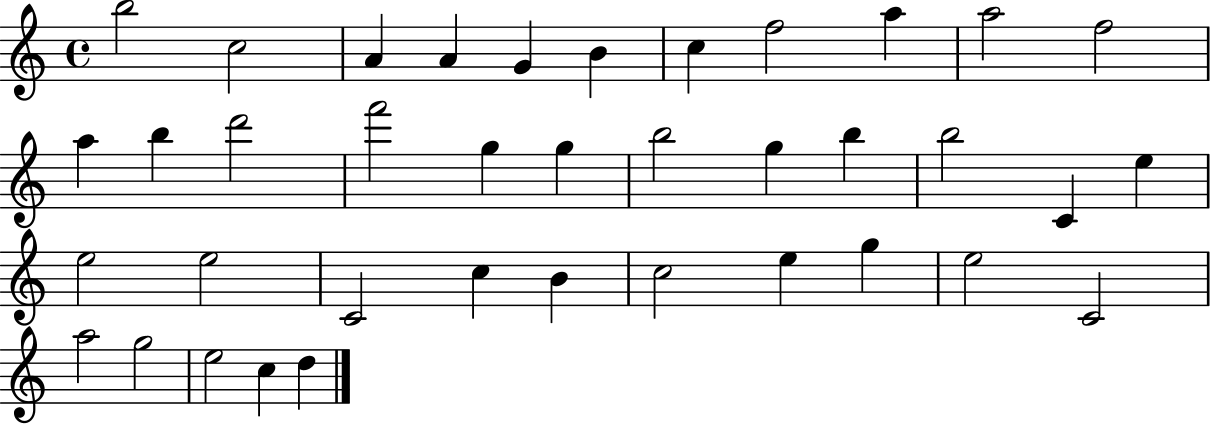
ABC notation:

X:1
T:
M:C
L:1/8
K:C
b4 c4 | A2 A2 G2 B2 | c2 f4 a2 | a4 f4 |
a2 b2 d'4 | f'4 g2 g2 | b4 g2 b2 | b4 C2 e2 |
e4 e4 | C4 c2 B2 | c4 e2 g2 | e4 C4 |
a4 g4 | e4 c2 d2 |]